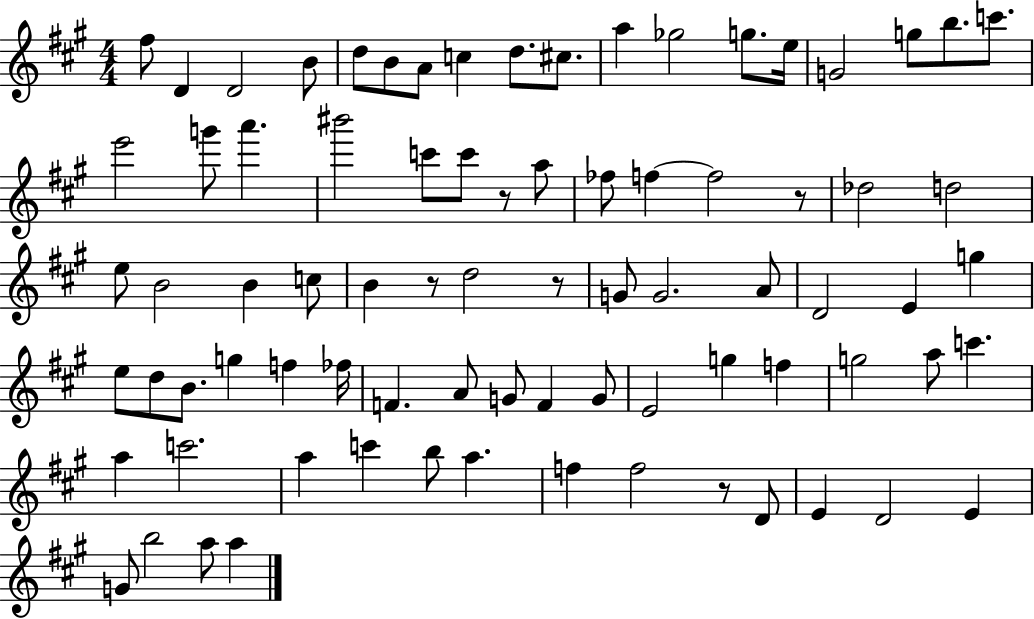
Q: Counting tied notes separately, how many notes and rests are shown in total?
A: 80